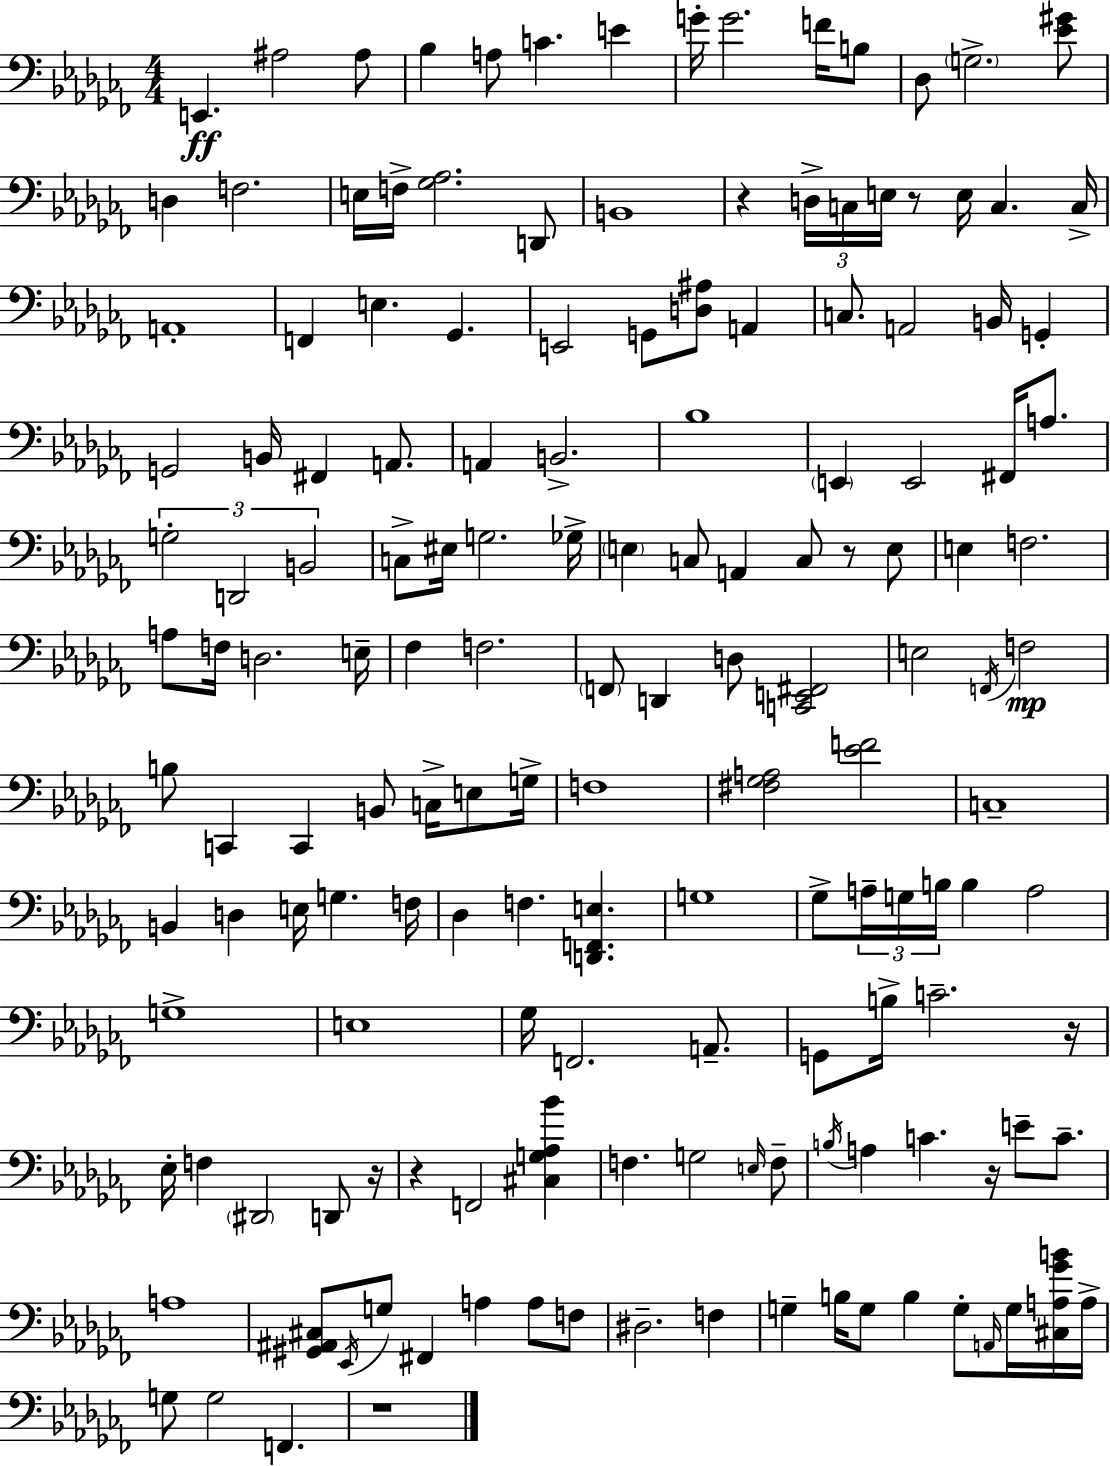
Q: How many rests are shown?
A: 8